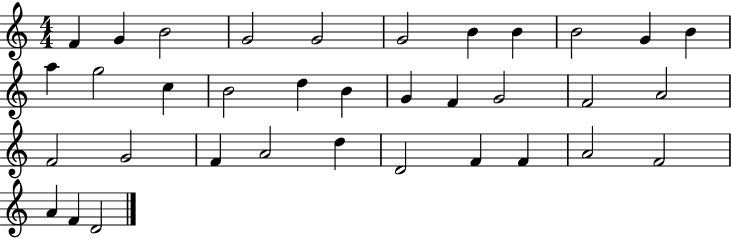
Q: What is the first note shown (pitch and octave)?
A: F4